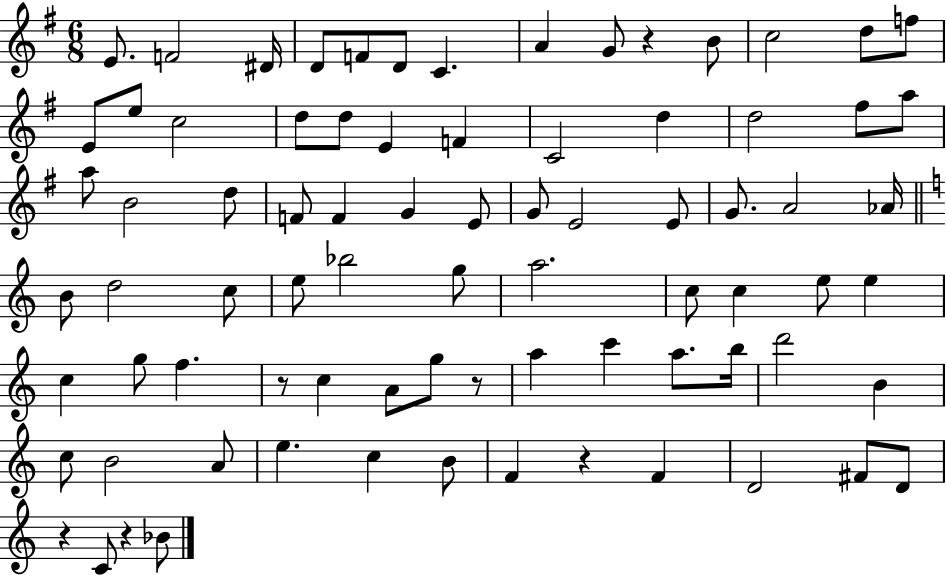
E4/e. F4/h D#4/s D4/e F4/e D4/e C4/q. A4/q G4/e R/q B4/e C5/h D5/e F5/e E4/e E5/e C5/h D5/e D5/e E4/q F4/q C4/h D5/q D5/h F#5/e A5/e A5/e B4/h D5/e F4/e F4/q G4/q E4/e G4/e E4/h E4/e G4/e. A4/h Ab4/s B4/e D5/h C5/e E5/e Bb5/h G5/e A5/h. C5/e C5/q E5/e E5/q C5/q G5/e F5/q. R/e C5/q A4/e G5/e R/e A5/q C6/q A5/e. B5/s D6/h B4/q C5/e B4/h A4/e E5/q. C5/q B4/e F4/q R/q F4/q D4/h F#4/e D4/e R/q C4/e R/q Bb4/e